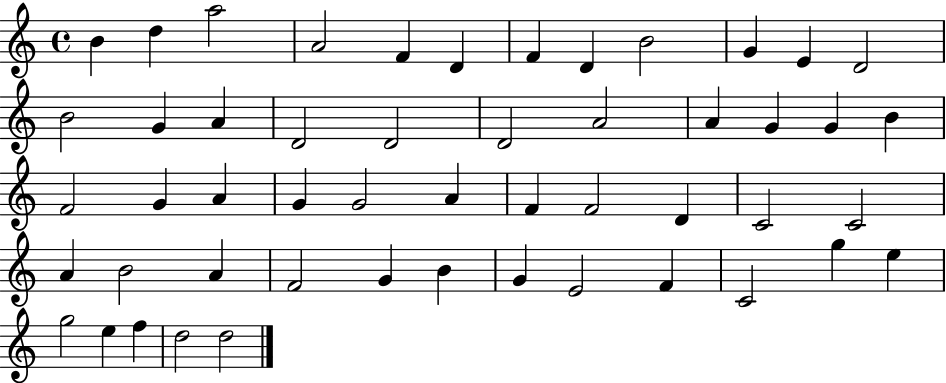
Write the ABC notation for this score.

X:1
T:
M:C
L:1/8
K:C
B2 d2 a4 | A4 F2 D2 | F2 D2 B4 | G2 E2 D4 |
B4 G2 A2 | D4 D4 | D4 A4 | A2 G2 G2 B2 |
F4 G2 A2 | G2 G4 A2 | F2 F4 D2 | C4 C4 |
A2 B4 A2 | F4 G2 B2 | G2 E4 F2 | C4 g2 e2 |
g4 e2 f2 | d4 d4 |]